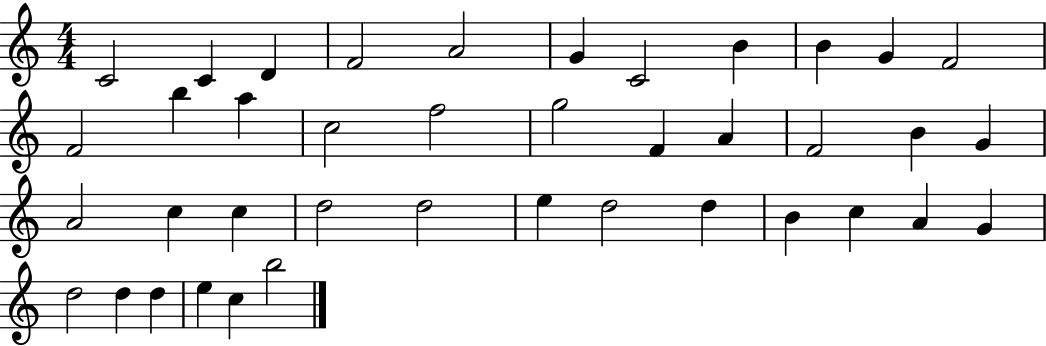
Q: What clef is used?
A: treble